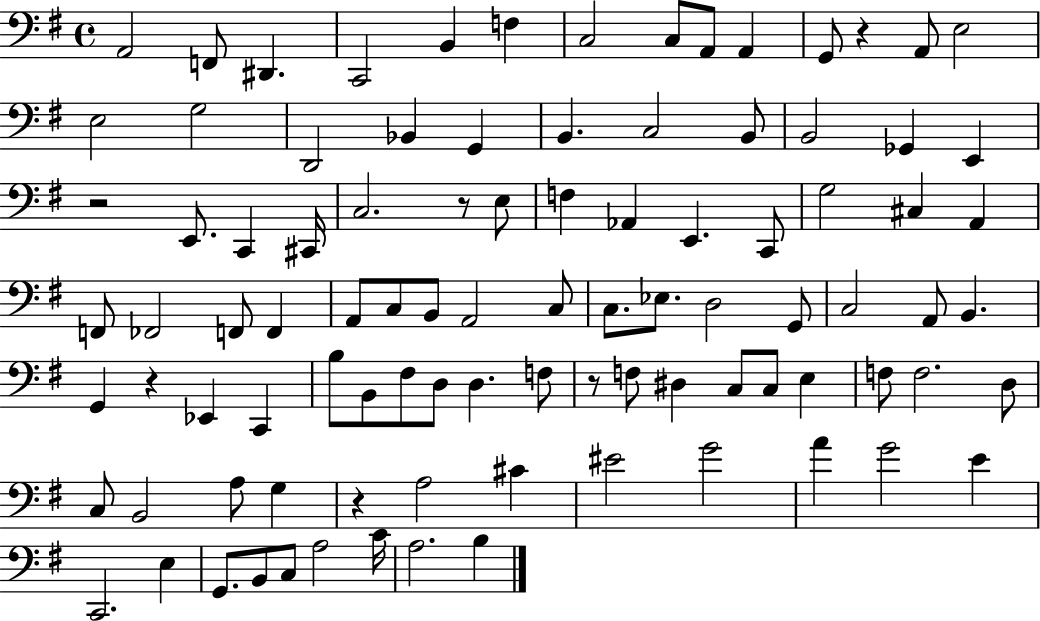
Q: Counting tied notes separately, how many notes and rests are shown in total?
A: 95